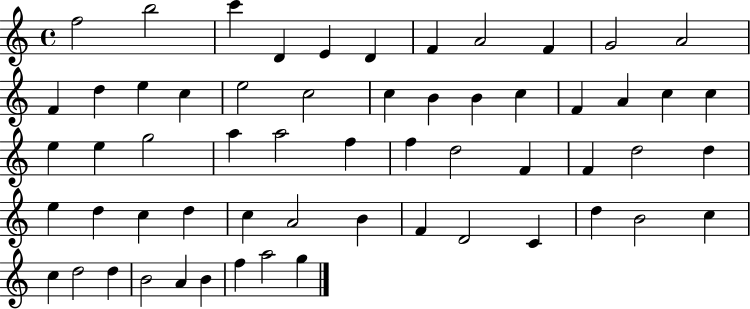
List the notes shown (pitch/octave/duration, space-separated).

F5/h B5/h C6/q D4/q E4/q D4/q F4/q A4/h F4/q G4/h A4/h F4/q D5/q E5/q C5/q E5/h C5/h C5/q B4/q B4/q C5/q F4/q A4/q C5/q C5/q E5/q E5/q G5/h A5/q A5/h F5/q F5/q D5/h F4/q F4/q D5/h D5/q E5/q D5/q C5/q D5/q C5/q A4/h B4/q F4/q D4/h C4/q D5/q B4/h C5/q C5/q D5/h D5/q B4/h A4/q B4/q F5/q A5/h G5/q